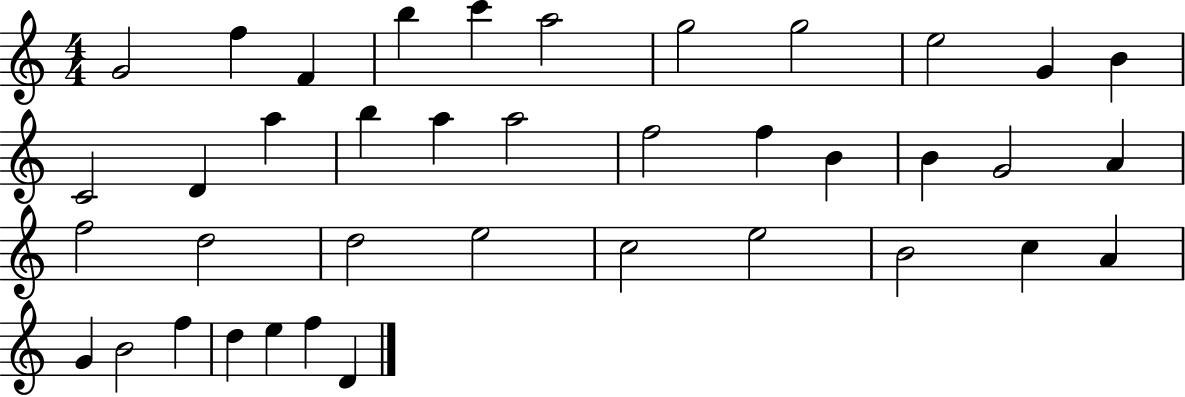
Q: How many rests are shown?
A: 0